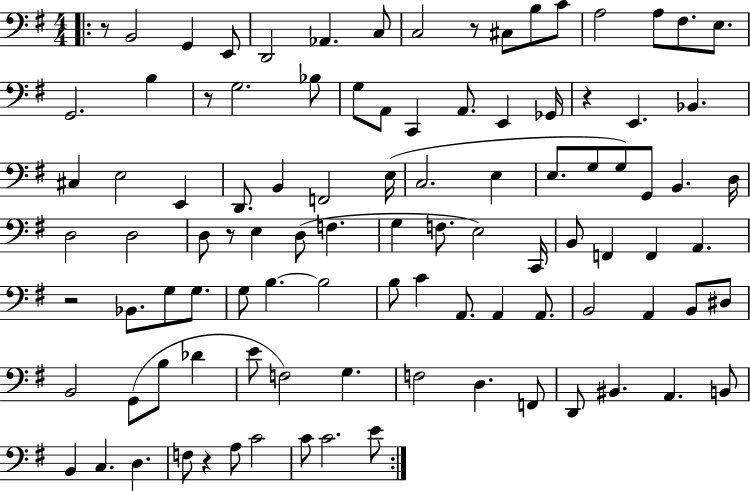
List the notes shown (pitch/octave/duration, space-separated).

R/e B2/h G2/q E2/e D2/h Ab2/q. C3/e C3/h R/e C#3/e B3/e C4/e A3/h A3/e F#3/e. E3/e. G2/h. B3/q R/e G3/h. Bb3/e G3/e A2/e C2/q A2/e. E2/q Gb2/s R/q E2/q. Bb2/q. C#3/q E3/h E2/q D2/e. B2/q F2/h E3/s C3/h. E3/q E3/e. G3/e G3/e G2/e B2/q. D3/s D3/h D3/h D3/e R/e E3/q D3/e F3/q. G3/q F3/e. E3/h C2/s B2/e F2/q F2/q A2/q. R/h Bb2/e. G3/e G3/e. G3/e B3/q. B3/h B3/e C4/q A2/e. A2/q A2/e. B2/h A2/q B2/e D#3/e B2/h G2/e B3/e Db4/q E4/e F3/h G3/q. F3/h D3/q. F2/e D2/e B#2/q. A2/q. B2/e B2/q C3/q. D3/q. F3/e R/q A3/e C4/h C4/e C4/h. E4/e